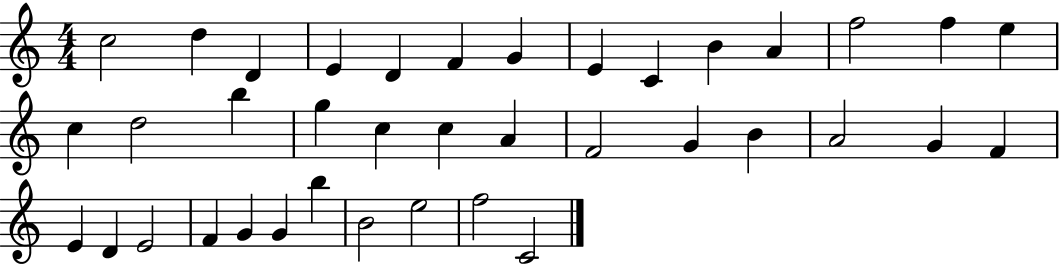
X:1
T:
M:4/4
L:1/8
K:C
c4 d2 D2 | E2 D2 F2 G2 | E2 C2 B2 A2 | f4 f2 e2 |
c2 d4 b2 | g2 c2 c2 A2 | F4 G2 B2 | A4 G2 F2 |
E2 D2 E4 | F2 G2 G2 b2 | B4 e4 | f4 C4 |]